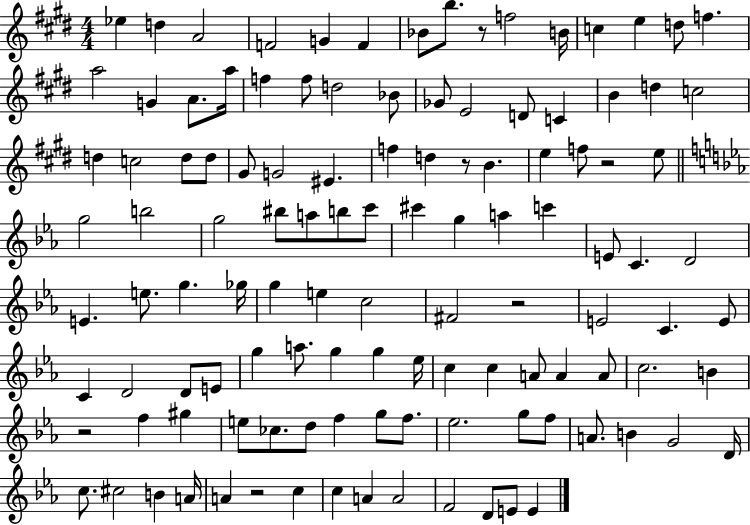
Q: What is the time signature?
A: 4/4